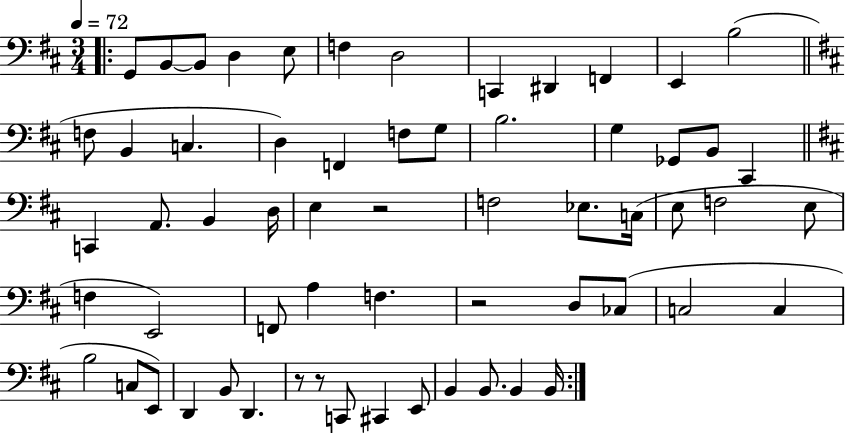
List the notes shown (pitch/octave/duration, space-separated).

G2/e B2/e B2/e D3/q E3/e F3/q D3/h C2/q D#2/q F2/q E2/q B3/h F3/e B2/q C3/q. D3/q F2/q F3/e G3/e B3/h. G3/q Gb2/e B2/e C#2/q C2/q A2/e. B2/q D3/s E3/q R/h F3/h Eb3/e. C3/s E3/e F3/h E3/e F3/q E2/h F2/e A3/q F3/q. R/h D3/e Cb3/e C3/h C3/q B3/h C3/e E2/e D2/q B2/e D2/q. R/e R/e C2/e C#2/q E2/e B2/q B2/e. B2/q B2/s